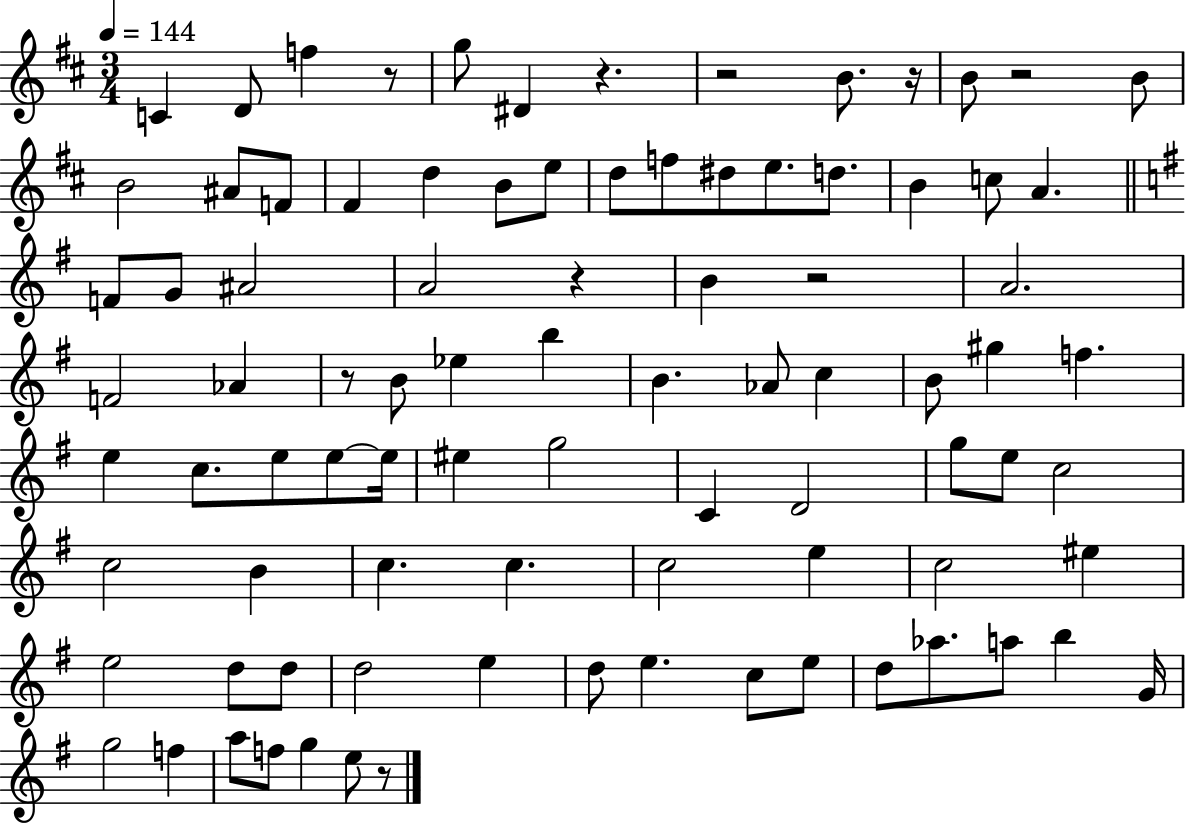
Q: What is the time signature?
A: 3/4